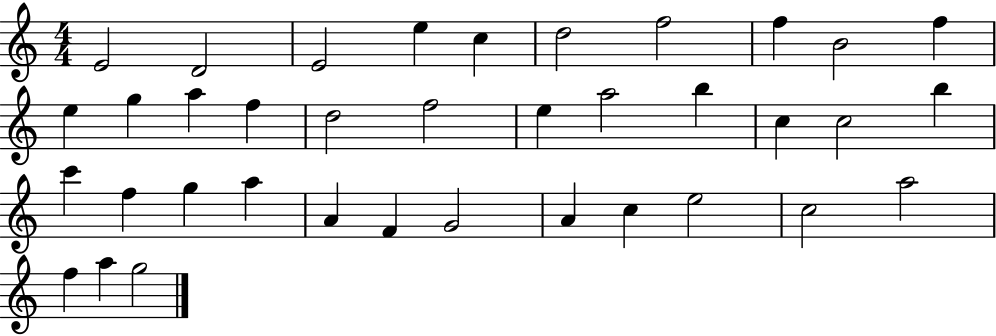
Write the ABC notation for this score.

X:1
T:
M:4/4
L:1/8
K:C
E4 D4 | E4 e2 c2 | d4 f4 | f2 B4 f2 |
e2 g2 a2 f2 | d4 f4 | e2 a4 b2 | c2 c4 b2 |
c'2 f2 g2 a2 | A2 F2 G4 | A2 c2 e4 | c4 a4 |
f2 a2 g4 |]